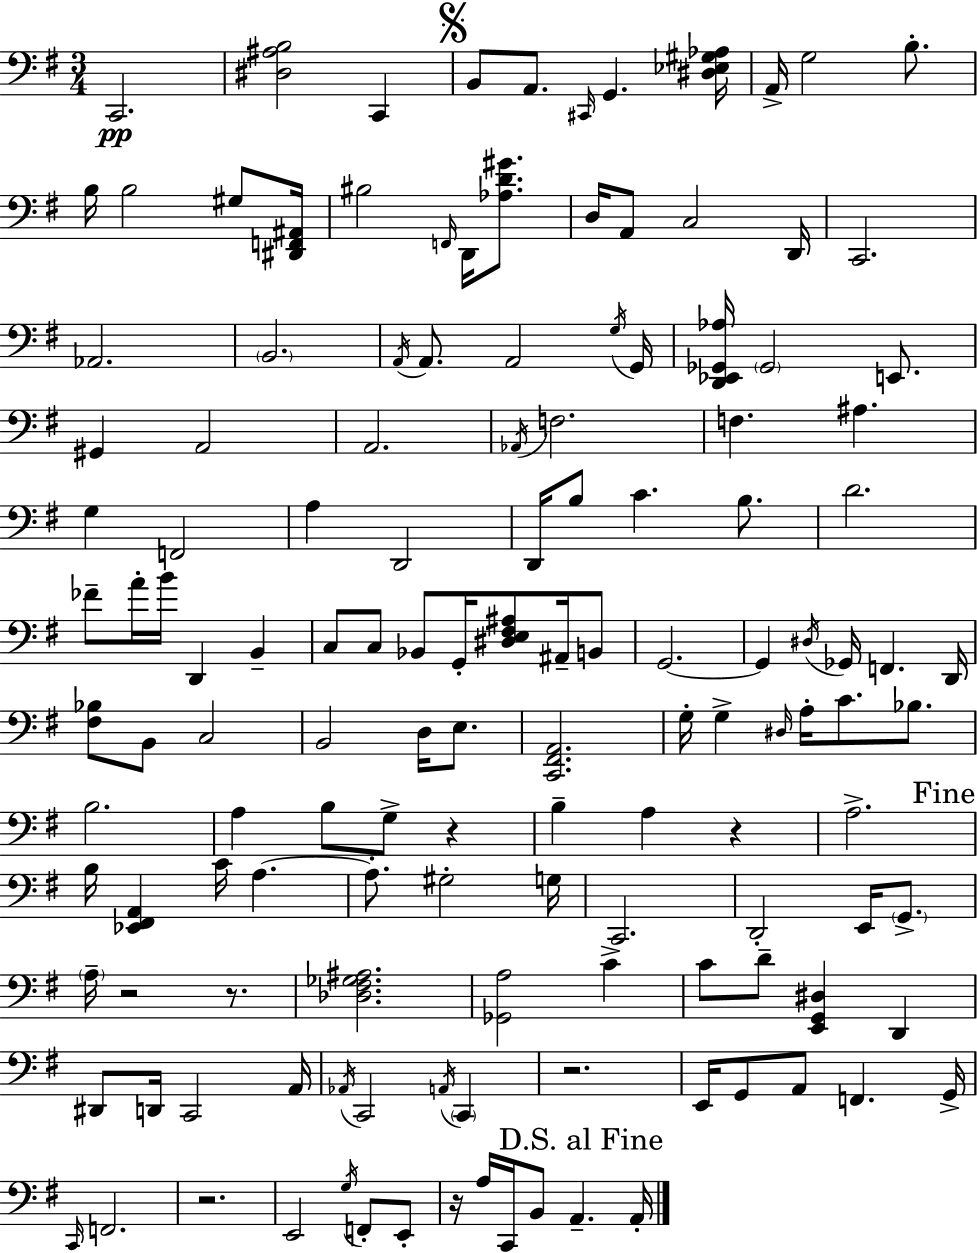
{
  \clef bass
  \numericTimeSignature
  \time 3/4
  \key e \minor
  c,2.\pp | <dis ais b>2 c,4 | \mark \markup { \musicglyph "scripts.segno" } b,8 a,8. \grace { cis,16 } g,4. <dis ees gis aes>16 | a,16-> g2 b8.-. | \break b16 b2 gis8 <dis, f, ais,>16 | bis2 \grace { f,16 } d,16 <aes d' gis'>8. | d16 a,8 c2 d,16 | c,2. | \break aes,2. | \parenthesize b,2. | \acciaccatura { a,16 } a,8. a,2 \acciaccatura { g16 } g,16 | <d, ees, ges, aes>16 \parenthesize ges,2 e,8. | \break gis,4 a,2 | a,2. | \acciaccatura { aes,16 } f2. | f4. ais4. | \break g4 f,2 | a4 d,2 | d,16 b8 c'4. b8. | d'2. | \break fes'8-- a'16-. b'16 d,4 b,4-- | c8 c8 bes,8 g,16-. <dis e fis ais>8 ais,16-- b,8 | g,2.~ | g,4 \acciaccatura { dis16 } ges,16 f,4. d,16 | \break <fis bes>8 b,8 c2 | b,2 d16 e8. | <c, fis, a,>2. | g16-. g4-> \grace { dis16 } a16-. c'8. bes8. | \break b2. | a4 b8 g8-> r4 | b4-- a4 r4 | a2.-> | \break \once \override Score.RehearsalMark.break-visibility = #begin-of-line-invisible \once \override Score.RehearsalMark.self-alignment-X = #RIGHT \mark "Fine" b16 <ees, fis, a,>4 c'16 a4.~ | a8.-. gis2-. g16 | c,2. | d,2-. e,16 \parenthesize g,8.-> | \break \parenthesize a16-- r2 r8. | <des fis ges ais>2. | <ges, a>2 c'4-> | c'8 d'8-- <e, g, dis>4 d,4 | \break dis,8 d,16 c,2 a,16 | \acciaccatura { aes,16 } c,2 \acciaccatura { a,16 } \parenthesize c,4 | r2. | e,16 g,8 a,8 f,4. g,16-> | \break \grace { c,16 } f,2. | r2. | e,2 \acciaccatura { g16 } f,8-. e,8-. | r16 a16 c,16 b,8 a,4.-- a,16-. | \break \once \override Score.RehearsalMark.break-visibility = #begin-of-line-invisible \once \override Score.RehearsalMark.self-alignment-X = #RIGHT \mark "D.S. al Fine" \bar "|."
}